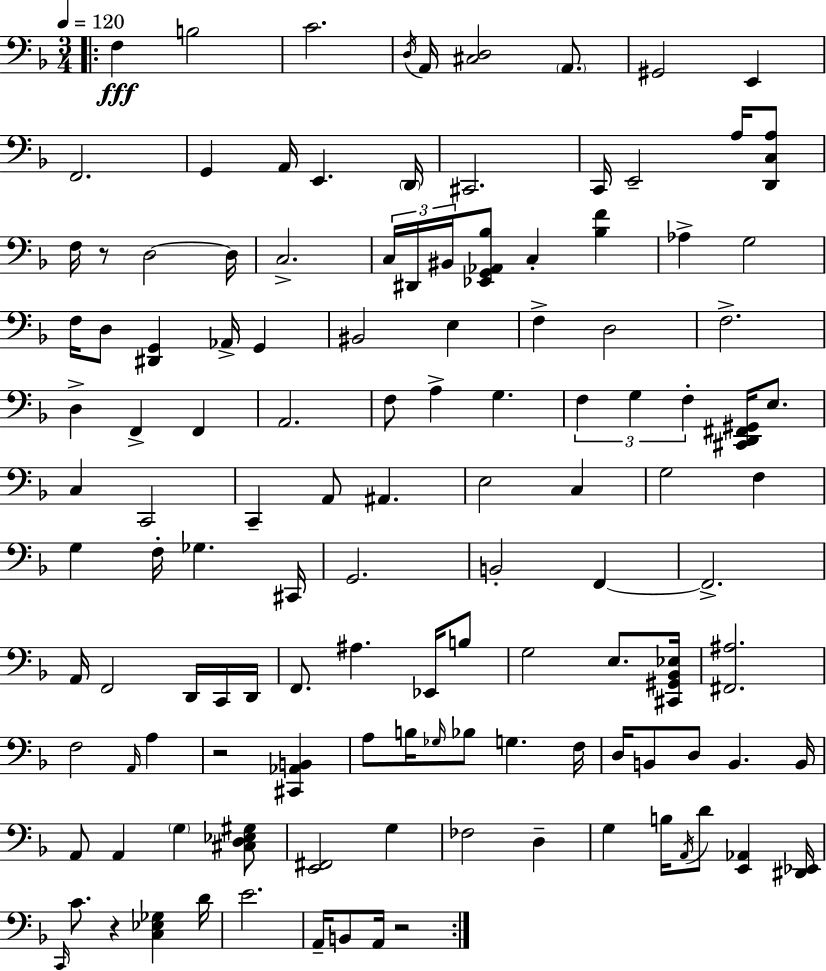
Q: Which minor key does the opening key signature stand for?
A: D minor